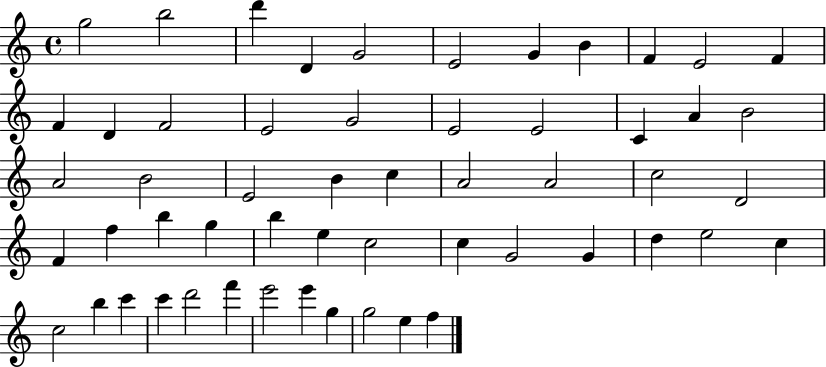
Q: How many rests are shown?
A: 0